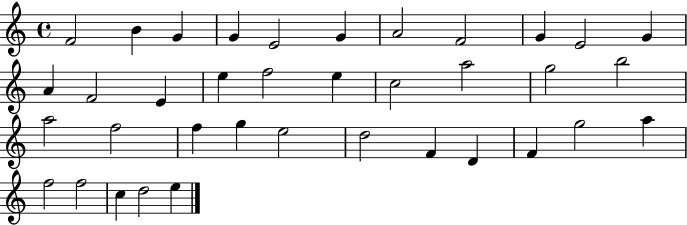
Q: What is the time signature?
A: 4/4